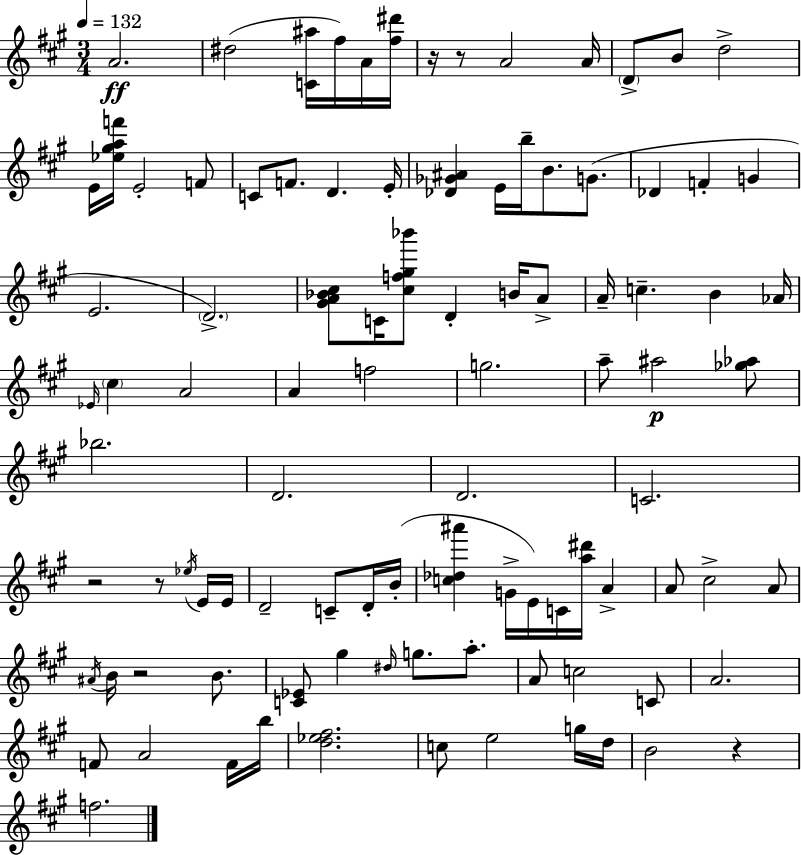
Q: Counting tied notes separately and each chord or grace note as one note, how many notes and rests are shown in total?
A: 97